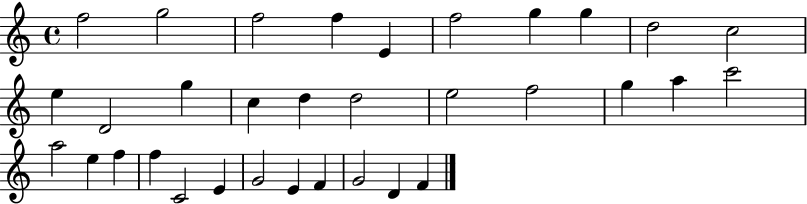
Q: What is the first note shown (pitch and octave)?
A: F5